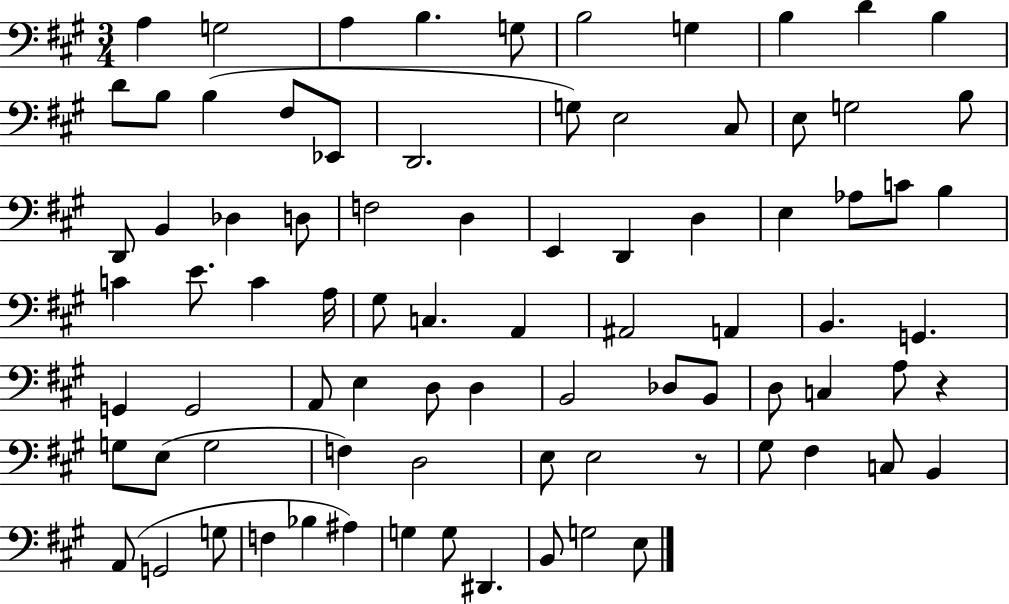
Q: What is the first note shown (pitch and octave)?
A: A3